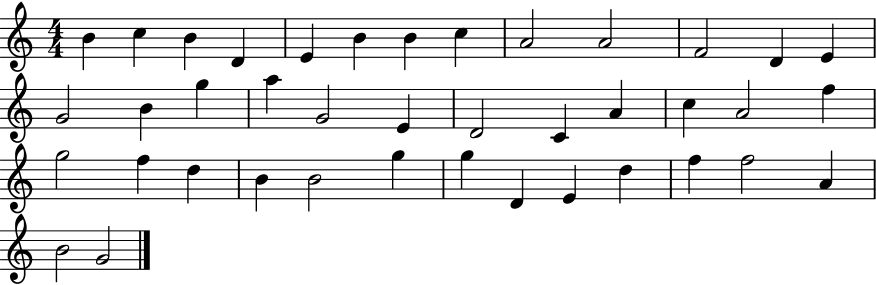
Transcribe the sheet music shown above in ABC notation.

X:1
T:
M:4/4
L:1/8
K:C
B2 c2 B2 D2 | E2 B2 B2 c2 | A4 A4 | F4 D2 E2 |
G4 B2 g2 | a2 G4 E2 | D4 C2 A2 | c2 A4 f2 |
g4 f2 d2 | B2 B4 g2 | g2 D2 E2 d2 | f2 f4 A2 |
B4 G4 |]